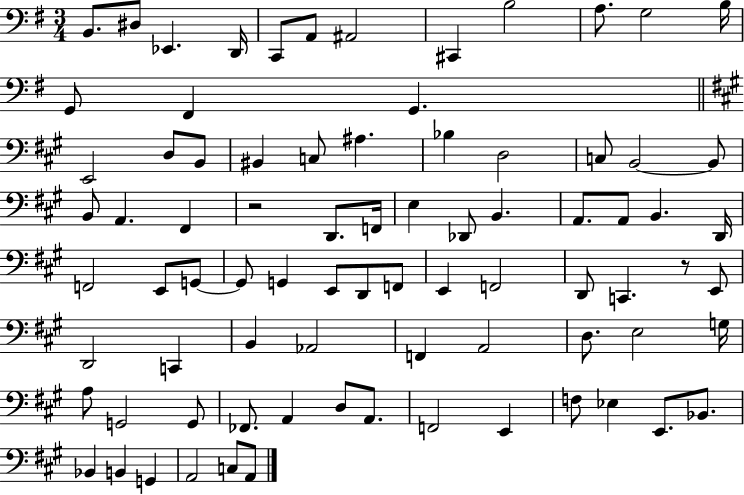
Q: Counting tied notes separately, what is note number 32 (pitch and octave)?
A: E3